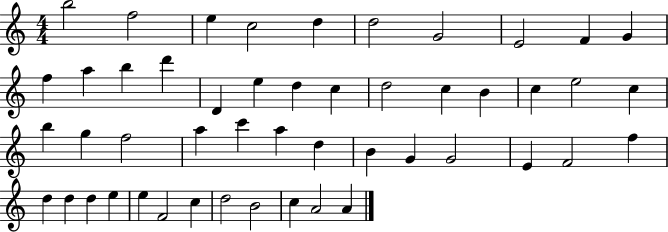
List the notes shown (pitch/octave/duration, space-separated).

B5/h F5/h E5/q C5/h D5/q D5/h G4/h E4/h F4/q G4/q F5/q A5/q B5/q D6/q D4/q E5/q D5/q C5/q D5/h C5/q B4/q C5/q E5/h C5/q B5/q G5/q F5/h A5/q C6/q A5/q D5/q B4/q G4/q G4/h E4/q F4/h F5/q D5/q D5/q D5/q E5/q E5/q F4/h C5/q D5/h B4/h C5/q A4/h A4/q